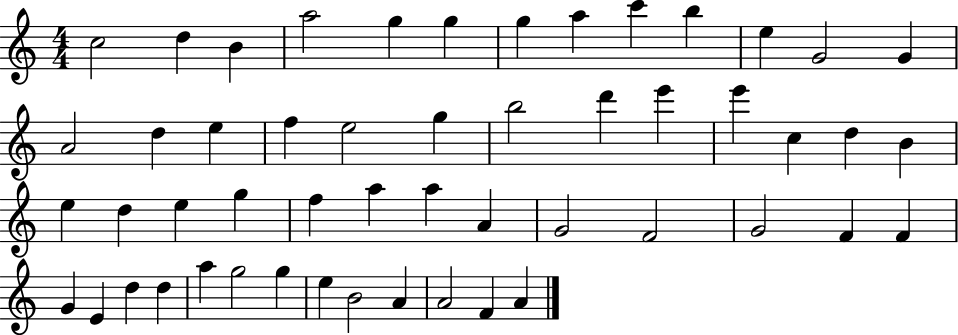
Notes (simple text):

C5/h D5/q B4/q A5/h G5/q G5/q G5/q A5/q C6/q B5/q E5/q G4/h G4/q A4/h D5/q E5/q F5/q E5/h G5/q B5/h D6/q E6/q E6/q C5/q D5/q B4/q E5/q D5/q E5/q G5/q F5/q A5/q A5/q A4/q G4/h F4/h G4/h F4/q F4/q G4/q E4/q D5/q D5/q A5/q G5/h G5/q E5/q B4/h A4/q A4/h F4/q A4/q